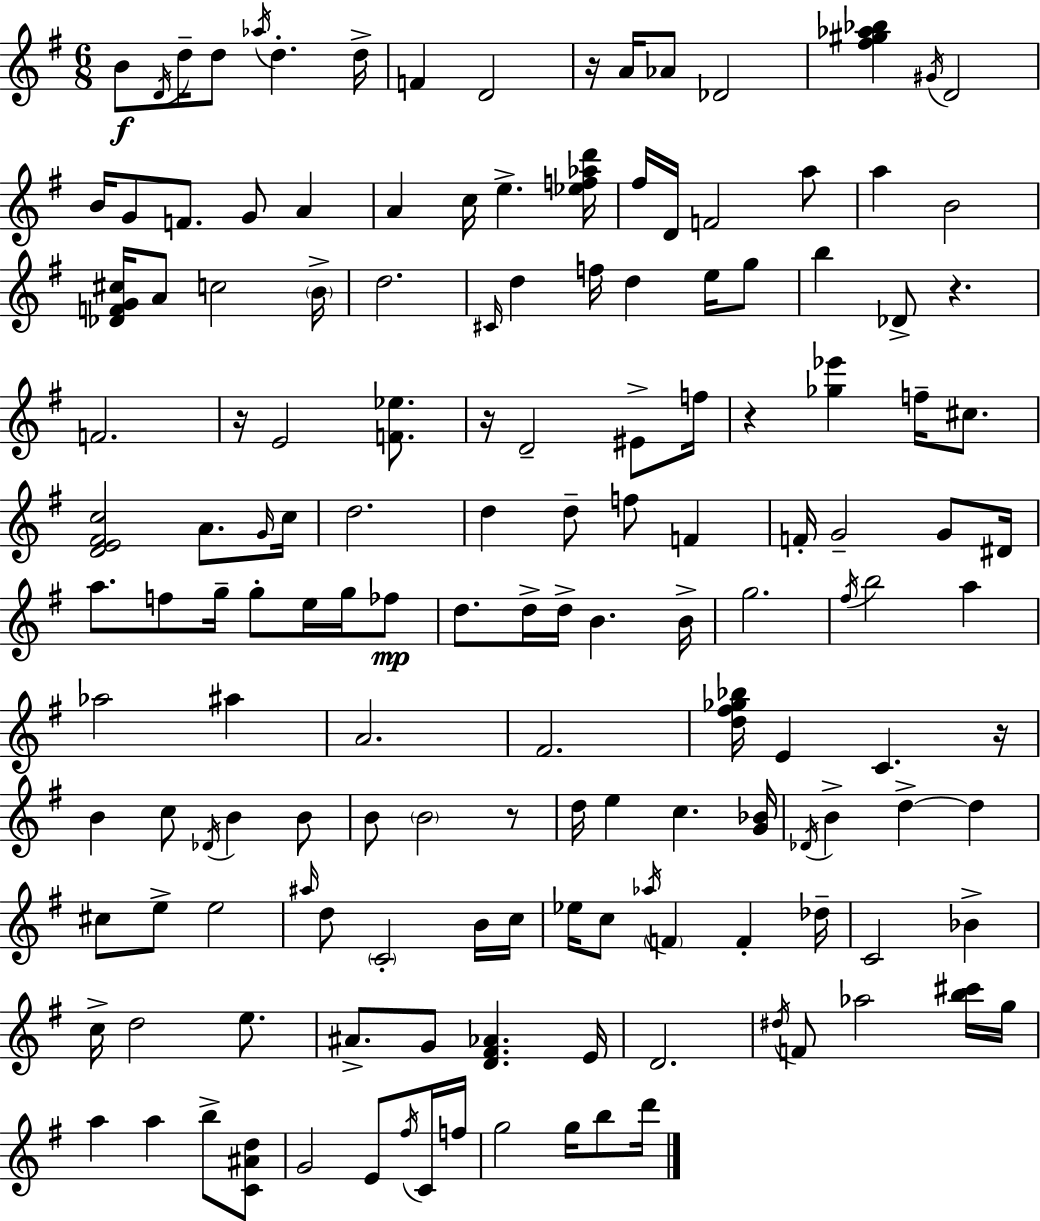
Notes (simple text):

B4/e {D4/s} D5/s D5/e {Ab5/s} D5/q. D5/s F4/q D4/h R/s A4/s Ab4/e Db4/h [F#5,G#5,Ab5,Bb5]/q {G#4/s} D4/h B4/s G4/e F4/e. G4/e A4/q A4/q C5/s E5/q. [Eb5,F5,Ab5,D6]/s F#5/s D4/s F4/h A5/e A5/q B4/h [Db4,F4,G4,C#5]/s A4/e C5/h B4/s D5/h. {C#4/s} D5/q F5/s D5/q E5/s G5/e B5/q Db4/e R/q. F4/h. R/s E4/h [F4,Eb5]/e. R/s D4/h E#4/e F5/s R/q [Gb5,Eb6]/q F5/s C#5/e. [D4,E4,F#4,C5]/h A4/e. {G4/s} C5/s D5/h. D5/q D5/e F5/e F4/q F4/s G4/h G4/e D#4/s A5/e. F5/e G5/s G5/e E5/s G5/s Fb5/e D5/e. D5/s D5/s B4/q. B4/s G5/h. {F#5/s} B5/h A5/q Ab5/h A#5/q A4/h. F#4/h. [D5,F#5,Gb5,Bb5]/s E4/q C4/q. R/s B4/q C5/e {Db4/s} B4/q B4/e B4/e B4/h R/e D5/s E5/q C5/q. [G4,Bb4]/s {Db4/s} B4/q D5/q D5/q C#5/e E5/e E5/h {A#5/s} D5/e C4/h B4/s C5/s Eb5/s C5/e {Ab5/s} F4/q F4/q Db5/s C4/h Bb4/q C5/s D5/h E5/e. A#4/e. G4/e [D4,F#4,Ab4]/q. E4/s D4/h. {D#5/s} F4/e Ab5/h [B5,C#6]/s G5/s A5/q A5/q B5/e [C4,A#4,D5]/e G4/h E4/e {F#5/s} C4/s F5/s G5/h G5/s B5/e D6/s